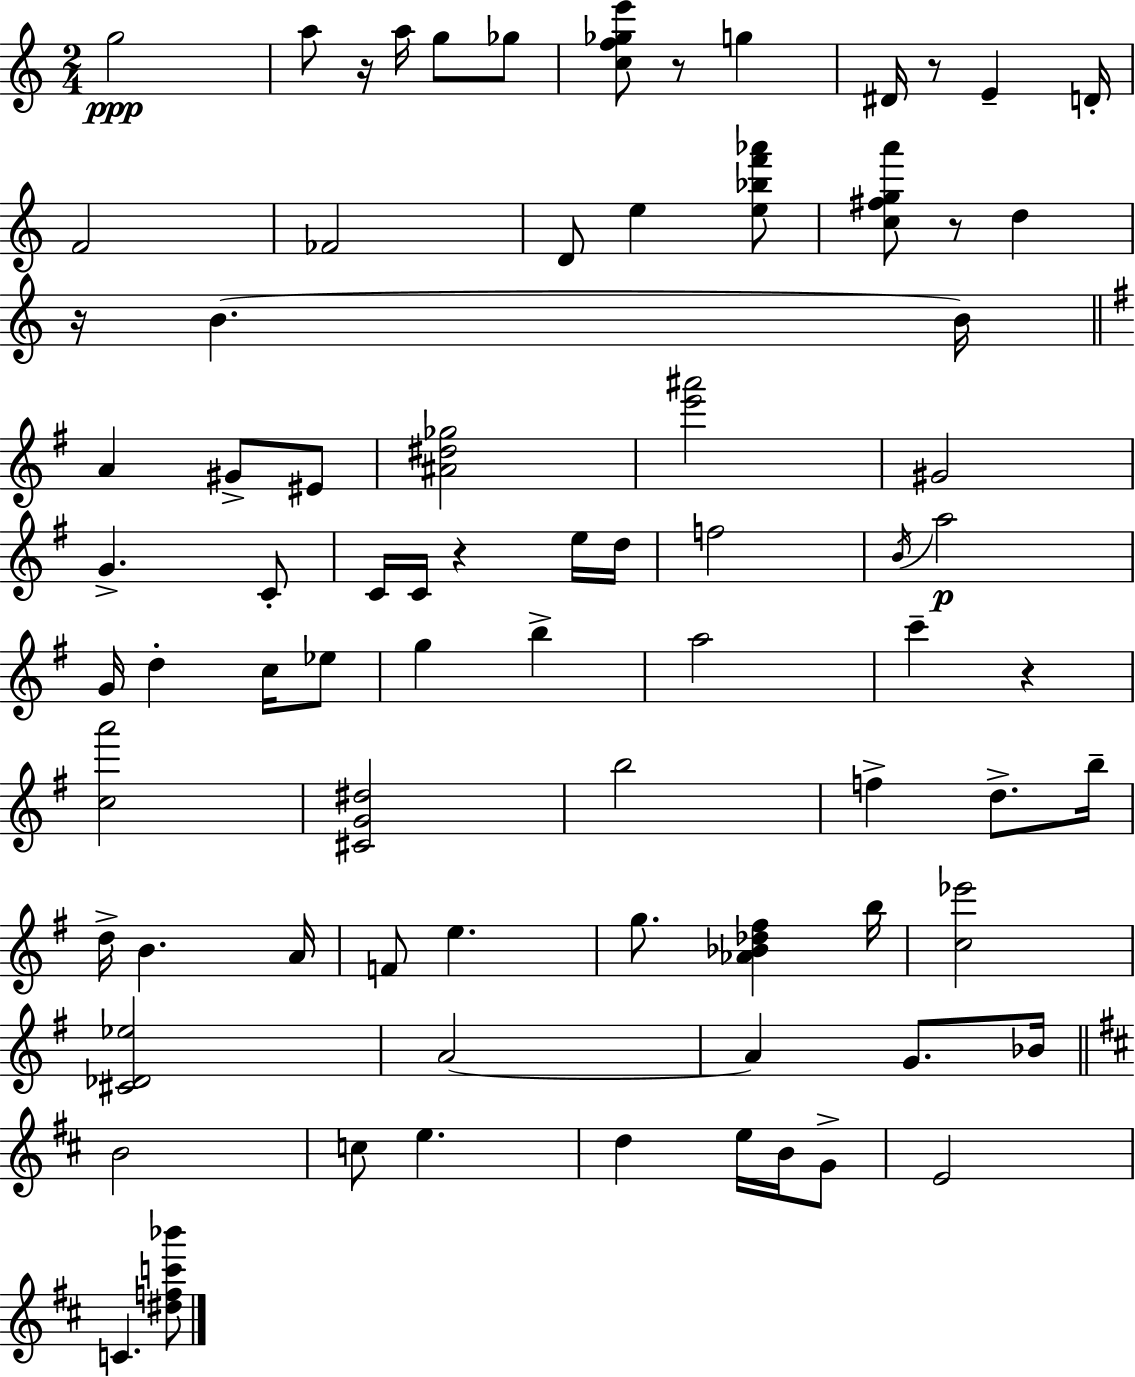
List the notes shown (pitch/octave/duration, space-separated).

G5/h A5/e R/s A5/s G5/e Gb5/e [C5,F5,Gb5,E6]/e R/e G5/q D#4/s R/e E4/q D4/s F4/h Fb4/h D4/e E5/q [E5,Bb5,F6,Ab6]/e [C5,F#5,G5,A6]/e R/e D5/q R/s B4/q. B4/s A4/q G#4/e E#4/e [A#4,D#5,Gb5]/h [E6,A#6]/h G#4/h G4/q. C4/e C4/s C4/s R/q E5/s D5/s F5/h {B4/s} A5/h G4/s D5/q C5/s Eb5/e G5/q B5/q A5/h C6/q R/q [C5,A6]/h [C#4,G4,D#5]/h B5/h F5/q D5/e. B5/s D5/s B4/q. A4/s F4/e E5/q. G5/e. [Ab4,Bb4,Db5,F#5]/q B5/s [C5,Eb6]/h [C#4,Db4,Eb5]/h A4/h A4/q G4/e. Bb4/s B4/h C5/e E5/q. D5/q E5/s B4/s G4/e E4/h C4/q. [D#5,F5,C6,Bb6]/e